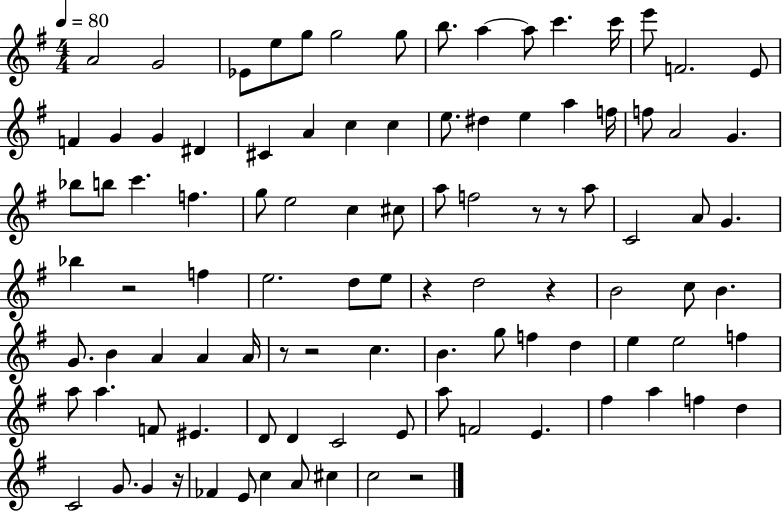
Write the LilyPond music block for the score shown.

{
  \clef treble
  \numericTimeSignature
  \time 4/4
  \key g \major
  \tempo 4 = 80
  a'2 g'2 | ees'8 e''8 g''8 g''2 g''8 | b''8. a''4~ a''8 c'''4. c'''16 | e'''8 f'2. e'8 | \break f'4 g'4 g'4 dis'4 | cis'4 a'4 c''4 c''4 | e''8. dis''4 e''4 a''4 f''16 | f''8 a'2 g'4. | \break bes''8 b''8 c'''4. f''4. | g''8 e''2 c''4 cis''8 | a''8 f''2 r8 r8 a''8 | c'2 a'8 g'4. | \break bes''4 r2 f''4 | e''2. d''8 e''8 | r4 d''2 r4 | b'2 c''8 b'4. | \break g'8. b'4 a'4 a'4 a'16 | r8 r2 c''4. | b'4. g''8 f''4 d''4 | e''4 e''2 f''4 | \break a''8 a''4. f'8 eis'4. | d'8 d'4 c'2 e'8 | a''8 f'2 e'4. | fis''4 a''4 f''4 d''4 | \break c'2 g'8. g'4 r16 | fes'4 e'8 c''4 a'8 cis''4 | c''2 r2 | \bar "|."
}